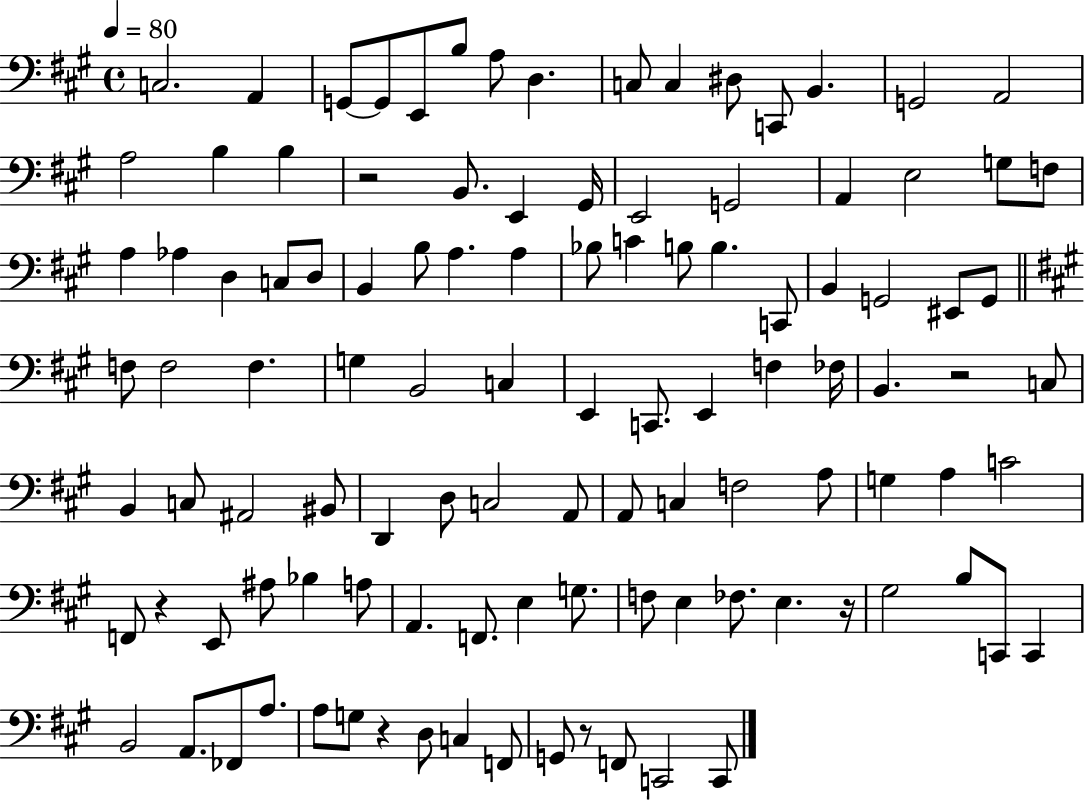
{
  \clef bass
  \time 4/4
  \defaultTimeSignature
  \key a \major
  \tempo 4 = 80
  c2. a,4 | g,8~ g,8 e,8 b8 a8 d4. | c8 c4 dis8 c,8 b,4. | g,2 a,2 | \break a2 b4 b4 | r2 b,8. e,4 gis,16 | e,2 g,2 | a,4 e2 g8 f8 | \break a4 aes4 d4 c8 d8 | b,4 b8 a4. a4 | bes8 c'4 b8 b4. c,8 | b,4 g,2 eis,8 g,8 | \break \bar "||" \break \key a \major f8 f2 f4. | g4 b,2 c4 | e,4 c,8. e,4 f4 fes16 | b,4. r2 c8 | \break b,4 c8 ais,2 bis,8 | d,4 d8 c2 a,8 | a,8 c4 f2 a8 | g4 a4 c'2 | \break f,8 r4 e,8 ais8 bes4 a8 | a,4. f,8. e4 g8. | f8 e4 fes8. e4. r16 | gis2 b8 c,8 c,4 | \break b,2 a,8. fes,8 a8. | a8 g8 r4 d8 c4 f,8 | g,8 r8 f,8 c,2 c,8 | \bar "|."
}